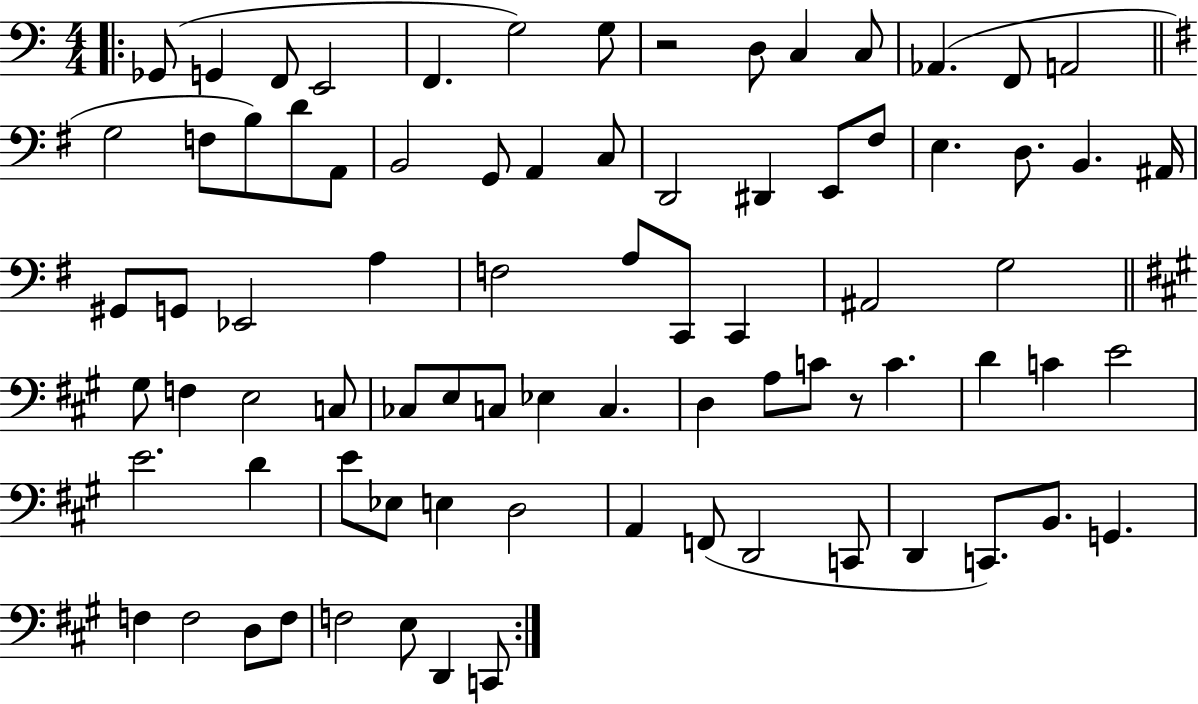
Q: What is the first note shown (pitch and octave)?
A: Gb2